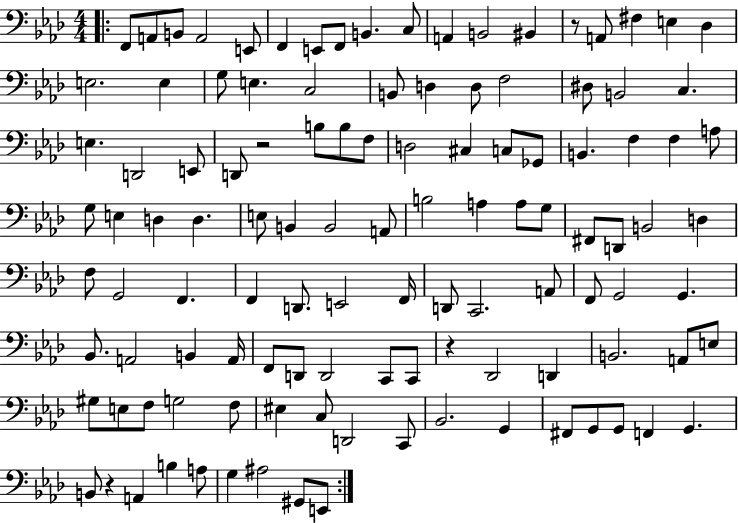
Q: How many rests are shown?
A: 4